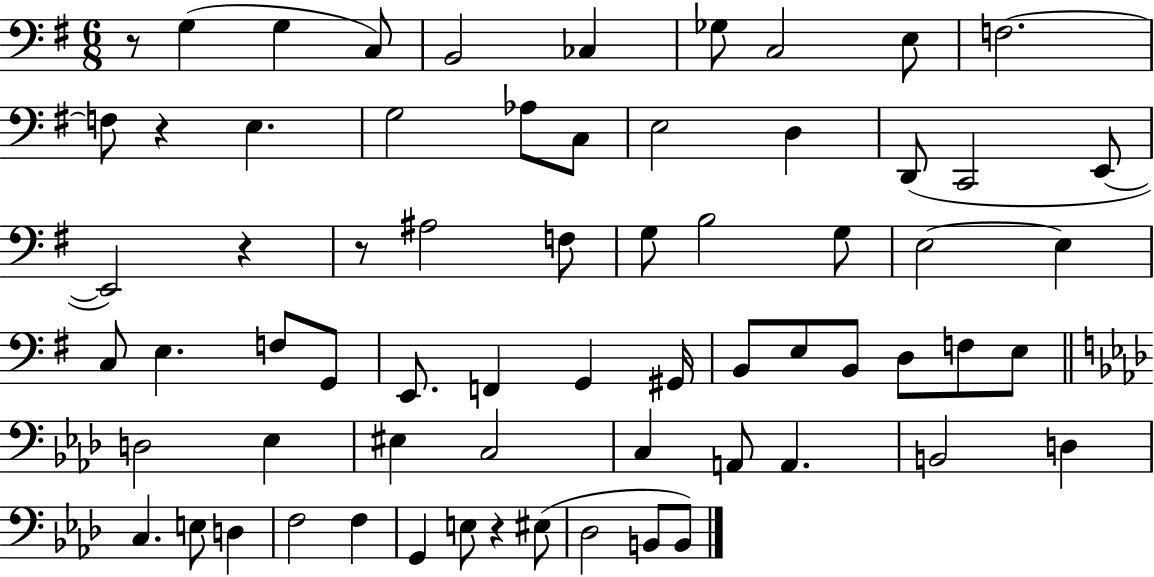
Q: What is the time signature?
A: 6/8